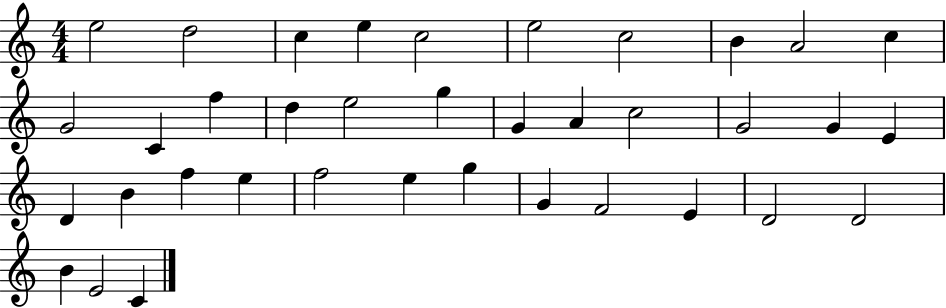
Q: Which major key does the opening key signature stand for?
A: C major